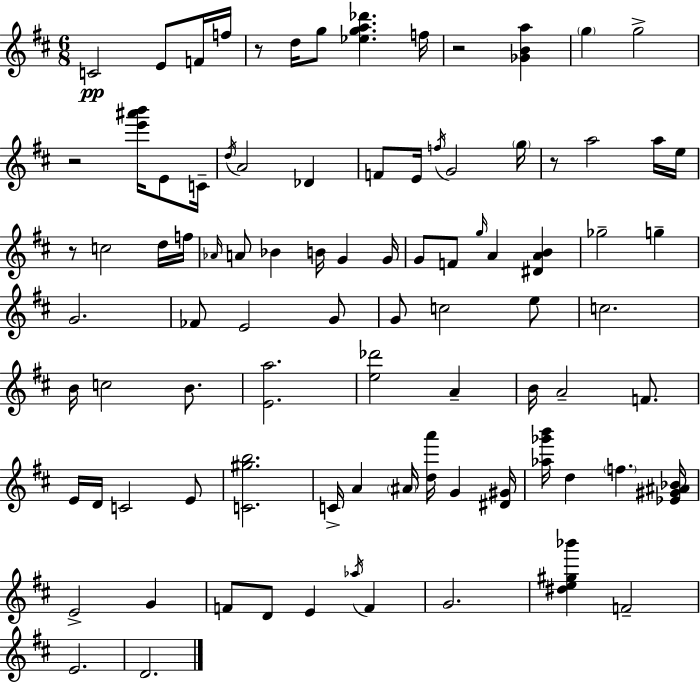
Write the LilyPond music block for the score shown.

{
  \clef treble
  \numericTimeSignature
  \time 6/8
  \key d \major
  c'2\pp e'8 f'16 f''16 | r8 d''16 g''8 <ees'' g'' a'' des'''>4. f''16 | r2 <ges' b' a''>4 | \parenthesize g''4 g''2-> | \break r2 <e''' ais''' b'''>16 e'8 c'16-- | \acciaccatura { d''16 } a'2 des'4 | f'8 e'16 \acciaccatura { f''16 } g'2 \parenthesize g''16 | r8 a''2 a''16 e''16 | \break r8 c''2 d''16 f''16 | \grace { aes'16 } a'8 bes'4 b'16 g'4 g'16 | g'8 f'8 \grace { g''16 } a'4 <dis' a' b'>4 | ges''2-- g''4-- | \break g'2. | fes'8 e'2 g'8 | g'8 c''2 e''8 | c''2. | \break b'16 c''2 b'8. | <e' a''>2. | <e'' des'''>2 a'4-- | b'16 a'2-- f'8. | \break e'16 d'16 c'2 e'8 | <c' gis'' b''>2. | c'16-> a'4 \parenthesize ais'16 <d'' a'''>16 g'4 <dis' gis'>16 | <aes'' ges''' b'''>16 d''4 \parenthesize f''4. <ees' gis' ais' bes'>16 | \break e'2-> g'4 | f'8 d'8 e'4 \acciaccatura { aes''16 } f'4 | g'2. | <dis'' e'' gis'' bes'''>4 f'2-- | \break e'2. | d'2. | \bar "|."
}